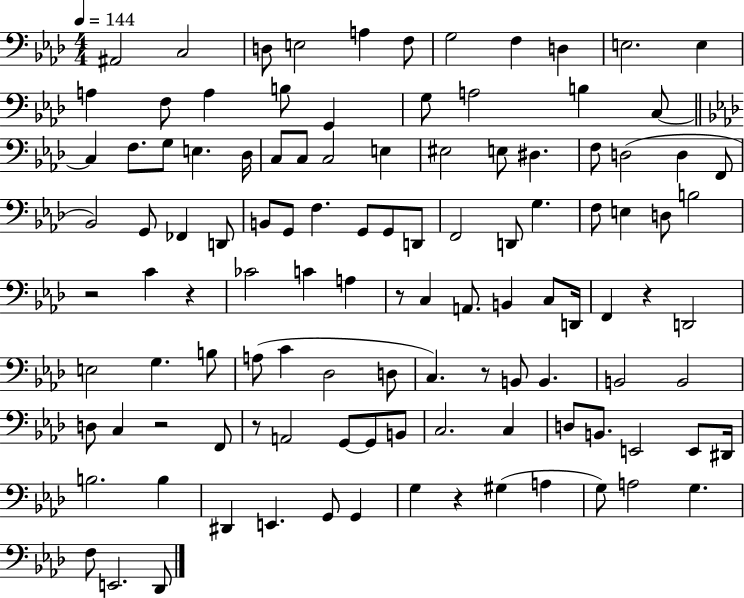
{
  \clef bass
  \numericTimeSignature
  \time 4/4
  \key aes \major
  \tempo 4 = 144
  ais,2 c2 | d8 e2 a4 f8 | g2 f4 d4 | e2. e4 | \break a4 f8 a4 b8 g,4 | g8 a2 b4 c8~ | \bar "||" \break \key aes \major c4 f8. g8 e4. des16 | c8 c8 c2 e4 | eis2 e8 dis4. | f8 d2( d4 f,8 | \break bes,2) g,8 fes,4 d,8 | b,8 g,8 f4. g,8 g,8 d,8 | f,2 d,8 g4. | f8 e4 d8 b2 | \break r2 c'4 r4 | ces'2 c'4 a4 | r8 c4 a,8. b,4 c8 d,16 | f,4 r4 d,2 | \break e2 g4. b8 | a8( c'4 des2 d8 | c4.) r8 b,8 b,4. | b,2 b,2 | \break d8 c4 r2 f,8 | r8 a,2 g,8~ g,8 b,8 | c2. c4 | d8 b,8. e,2 e,8 dis,16 | \break b2. b4 | dis,4 e,4. g,8 g,4 | g4 r4 gis4( a4 | g8) a2 g4. | \break f8 e,2. des,8 | \bar "|."
}